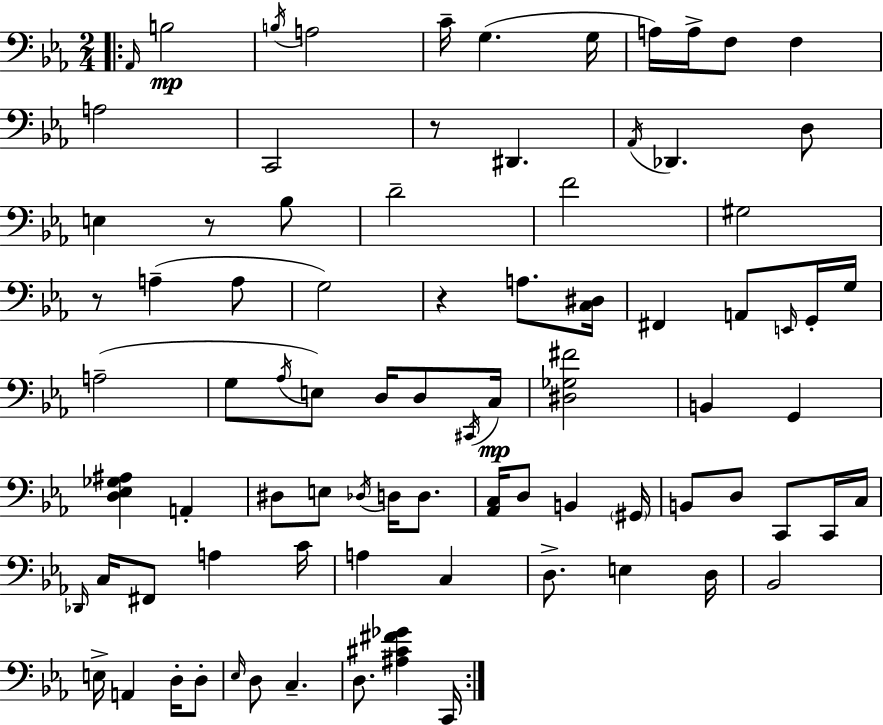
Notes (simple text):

{Ab2/s} B3/h {B3/s} A3/h C4/s G3/q. G3/s A3/s A3/s F3/e F3/q A3/h C2/h R/e D#2/q. {Ab2/s} Db2/q. D3/e E3/q R/e Bb3/e D4/h F4/h G#3/h R/e A3/q A3/e G3/h R/q A3/e. [C3,D#3]/s F#2/q A2/e {E2/s} G2/s G3/s A3/h G3/e {Ab3/s} E3/e D3/s D3/e {C#2/s} C3/s [D#3,Gb3,F#4]/h B2/q G2/q [D3,Eb3,Gb3,A#3]/q A2/q D#3/e E3/e {Db3/s} D3/s D3/e. [Ab2,C3]/s D3/e B2/q G#2/s B2/e D3/e C2/e C2/s C3/s {Db2/s} C3/s F#2/e A3/q C4/s A3/q C3/q D3/e. E3/q D3/s Bb2/h E3/s A2/q D3/s D3/e {Eb3/s} D3/e C3/q. D3/e. [A#3,C#4,F#4,Gb4]/q C2/s